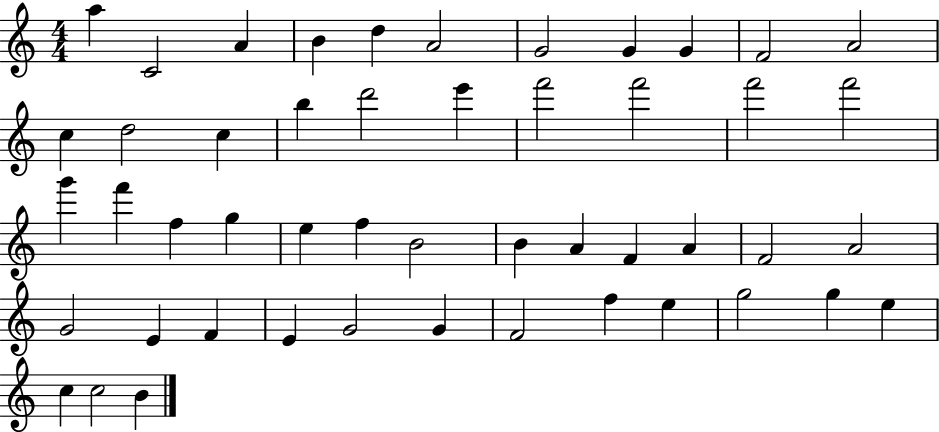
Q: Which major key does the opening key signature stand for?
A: C major